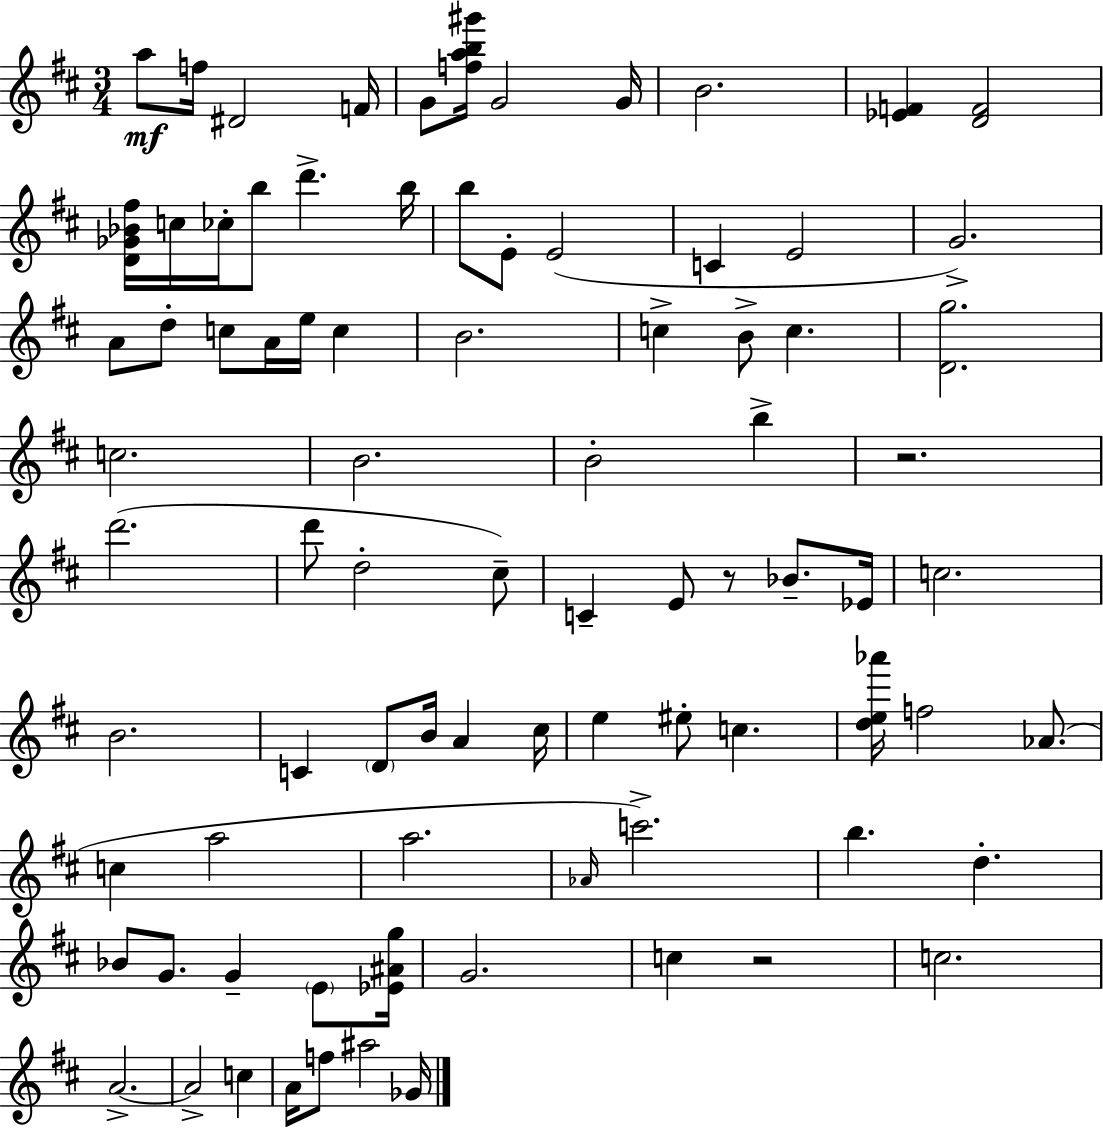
{
  \clef treble
  \numericTimeSignature
  \time 3/4
  \key d \major
  a''8\mf f''16 dis'2 f'16 | g'8 <f'' a'' b'' gis'''>16 g'2 g'16 | b'2. | <ees' f'>4 <d' f'>2 | \break <d' ges' bes' fis''>16 c''16 ces''16-. b''8 d'''4.-> b''16 | b''8 e'8-. e'2( | c'4 e'2 | g'2.->) | \break a'8 d''8-. c''8 a'16 e''16 c''4 | b'2. | c''4-> b'8-> c''4. | <d' g''>2. | \break c''2. | b'2. | b'2-. b''4-> | r2. | \break d'''2.( | d'''8 d''2-. cis''8--) | c'4-- e'8 r8 bes'8.-- ees'16 | c''2. | \break b'2. | c'4 \parenthesize d'8 b'16 a'4 cis''16 | e''4 eis''8-. c''4. | <d'' e'' aes'''>16 f''2 aes'8.( | \break c''4 a''2 | a''2. | \grace { aes'16 }) c'''2.-> | b''4. d''4.-. | \break bes'8 g'8. g'4-- \parenthesize e'8 <ees' ais' g''>16 | g'2. | c''4 r2 | c''2. | \break a'2.->~ | a'2-> c''4 | a'16 f''8 ais''2 ges'16 | \bar "|."
}